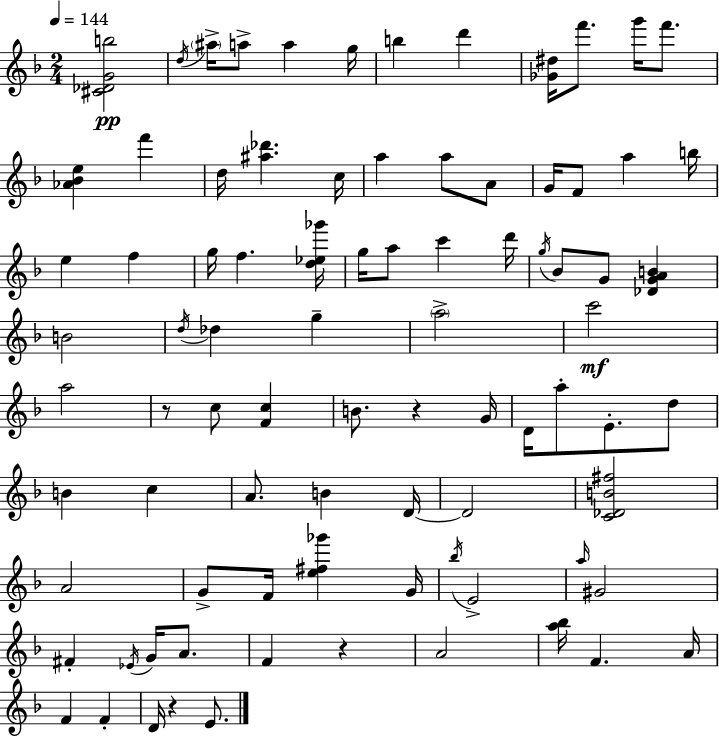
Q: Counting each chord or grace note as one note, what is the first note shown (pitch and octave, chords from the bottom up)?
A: [C#4,Db4,G4,B5]